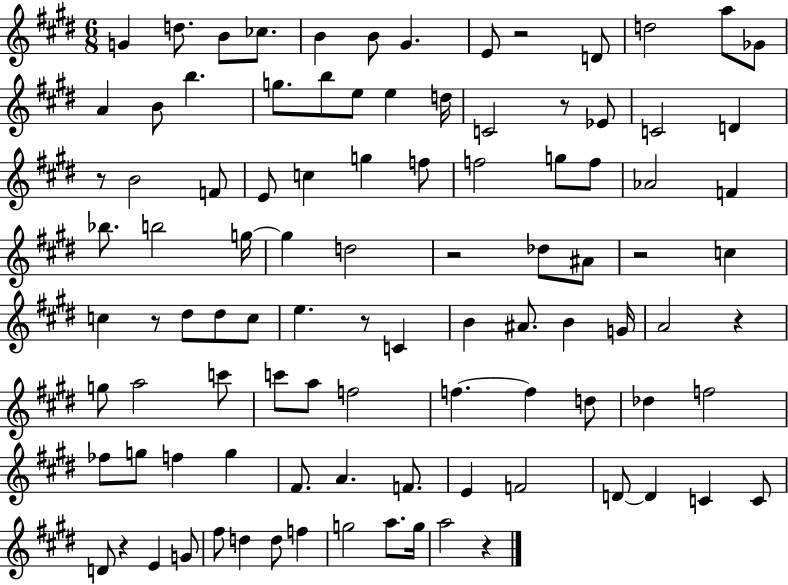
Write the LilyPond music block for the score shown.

{
  \clef treble
  \numericTimeSignature
  \time 6/8
  \key e \major
  g'4 d''8. b'8 ces''8. | b'4 b'8 gis'4. | e'8 r2 d'8 | d''2 a''8 ges'8 | \break a'4 b'8 b''4. | g''8. b''8 e''8 e''4 d''16 | c'2 r8 ees'8 | c'2 d'4 | \break r8 b'2 f'8 | e'8 c''4 g''4 f''8 | f''2 g''8 f''8 | aes'2 f'4 | \break bes''8. b''2 g''16~ | g''4 d''2 | r2 des''8 ais'8 | r2 c''4 | \break c''4 r8 dis''8 dis''8 c''8 | e''4. r8 c'4 | b'4 ais'8. b'4 g'16 | a'2 r4 | \break g''8 a''2 c'''8 | c'''8 a''8 f''2 | f''4.~ f''4 d''8 | des''4 f''2 | \break fes''8 g''8 f''4 g''4 | fis'8. a'4. f'8. | e'4 f'2 | d'8~ d'4 c'4 c'8 | \break d'8 r4 e'4 g'8 | fis''8 d''4 d''8 f''4 | g''2 a''8. g''16 | a''2 r4 | \break \bar "|."
}